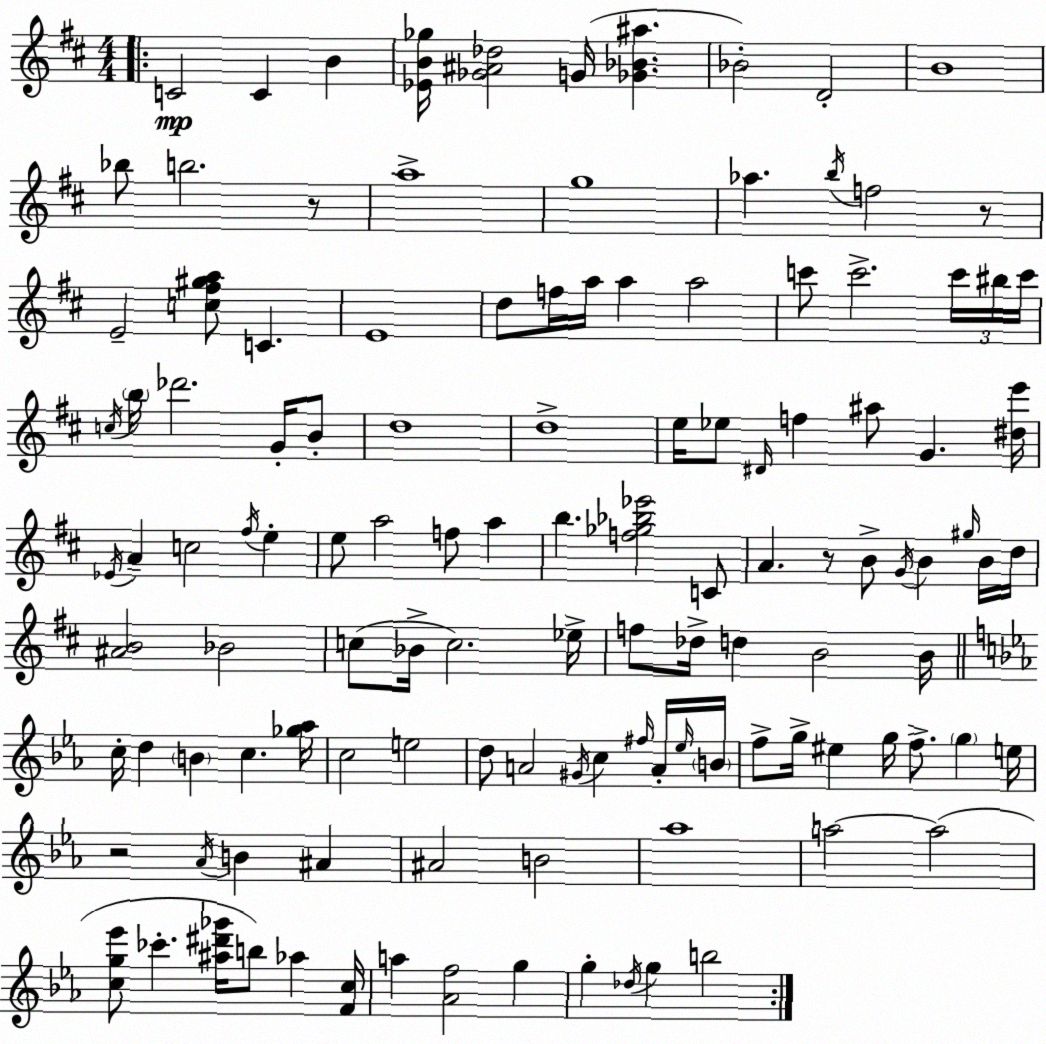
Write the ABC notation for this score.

X:1
T:
M:4/4
L:1/8
K:D
|: !mp!=C4 =C2 B2 | [_EB_g]/2 [_G^A_d]4 (=G/2 [_G_B^a]3 | ._B4) .D4 | B8 |
_b =b6 z | !accent!a8 | g8 | _a3 {/b/2} =f4 z |
!tenuto!E4 [=cf^ga] =C3 | E8 | d =f/2 a/2 a2 a4 | =c' !accent!=c'6 (3=c'/2 ^b/2 =c'/2 |
{/=c/2} b/2 _d'6 .G/2 .B | d8 | !accent!d8 | e/2 _e {^D/2} =f2 ^a G3 [^d=e']/2 |
{/_E/2} !tenuto!A2 =c4 {/f/2} .=e2 | e a4 =f a2 | b3 [=f_g_b_e']4 =C | A3 z !accent!B {/G/2} B2 {^g/2} B/2 d/2 |
[^AB]4 _B4 | (=c !accent!_B/2 =c6) !accent!_e/2 | =f !accent!_d/2 =d2 B4 B/2 ||
K:Eb
.c/2 d2 =B2 c3 [_ga]/2 | c4 =e4 | d =A4 {/^G/2} c2 {^f/2} .=A/2 {e/2} =B/2 | !accent!f !accent!g/2 ^e2 g/2 !accent!f3/2 g2 =e/2 |
z4 {/A/2} =B2 ^A2 | ^A4 =B4 | a8 | =a4- (=a4 |
[cge'] ._c'3 [^a^d'_g']/2 =b) _a2 [F=c]/2 | =a2 [_Af]4 g2 | .g2 {/_d/2} g2 =b4 :|